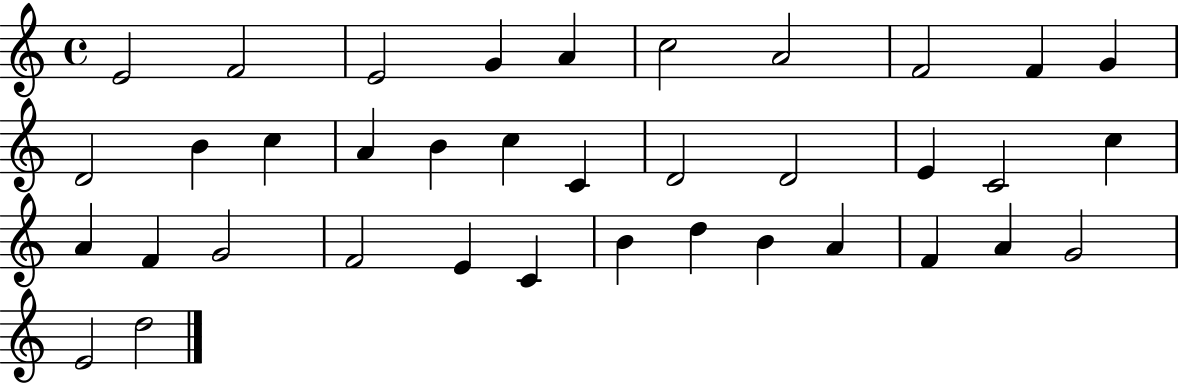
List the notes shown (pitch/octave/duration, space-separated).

E4/h F4/h E4/h G4/q A4/q C5/h A4/h F4/h F4/q G4/q D4/h B4/q C5/q A4/q B4/q C5/q C4/q D4/h D4/h E4/q C4/h C5/q A4/q F4/q G4/h F4/h E4/q C4/q B4/q D5/q B4/q A4/q F4/q A4/q G4/h E4/h D5/h